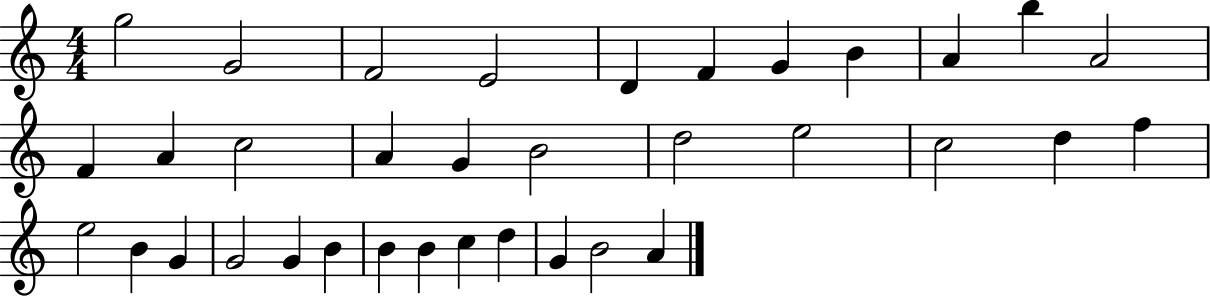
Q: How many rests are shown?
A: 0